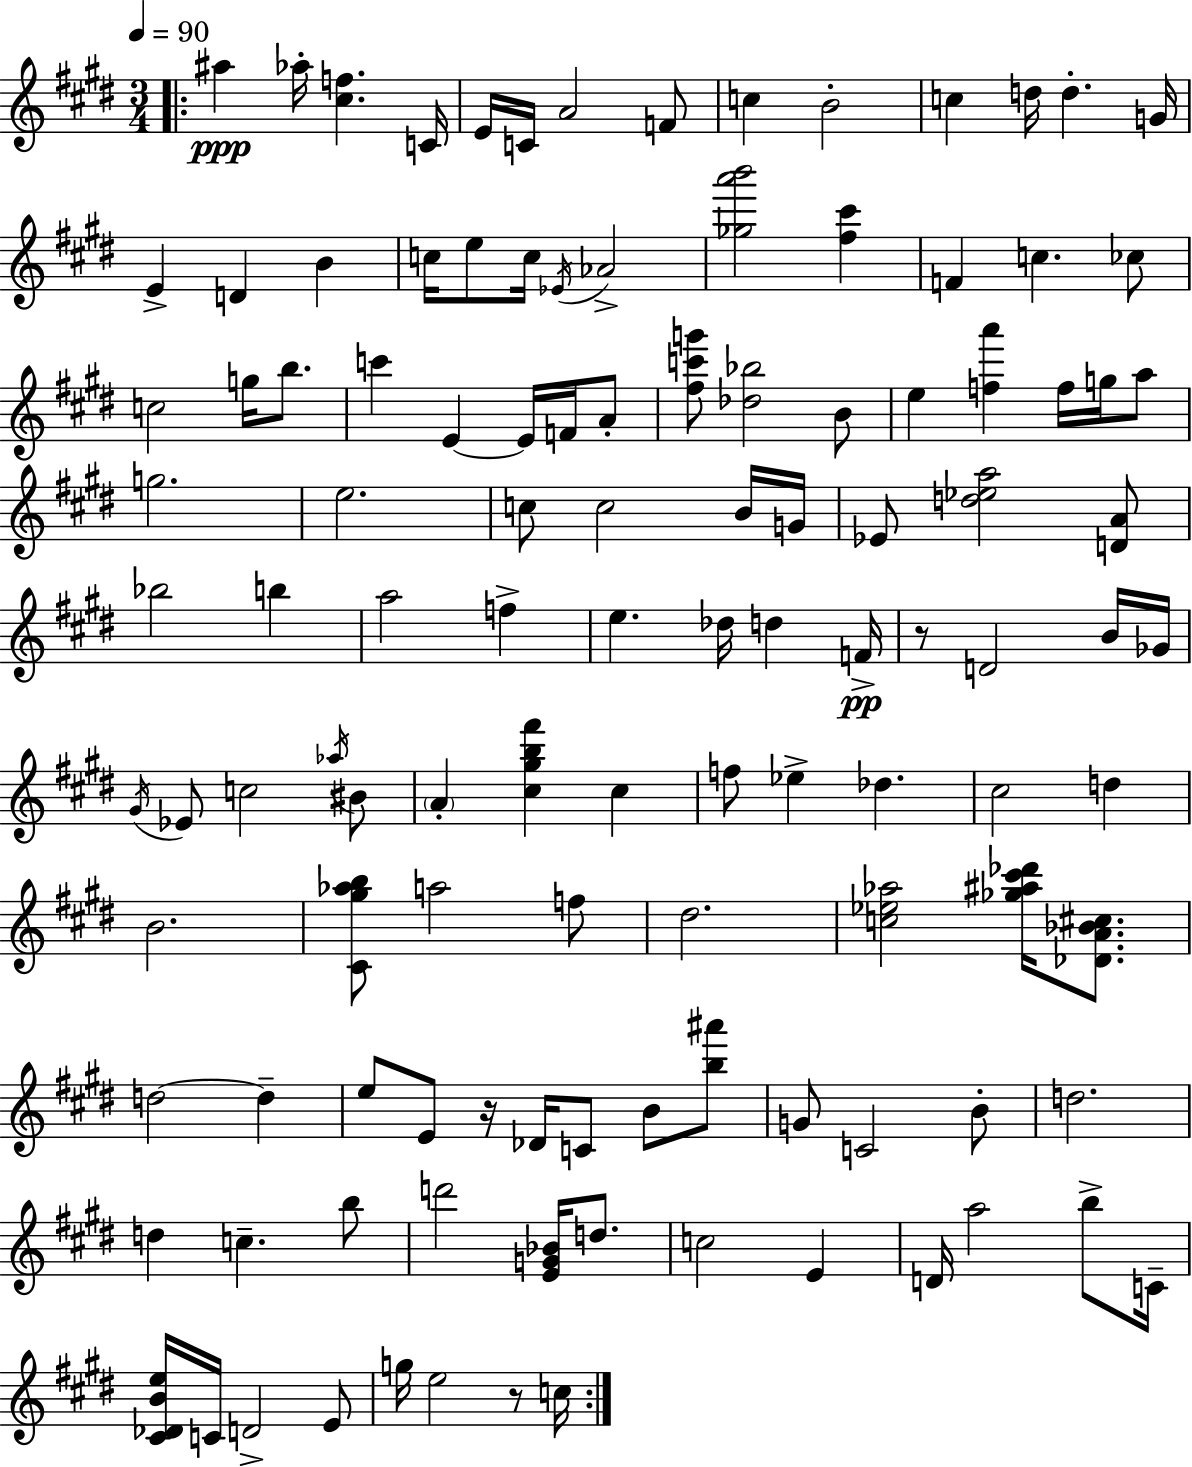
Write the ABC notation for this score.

X:1
T:
M:3/4
L:1/8
Q:1/4=90
K:E
|: !ppp!^a2 ._a/2 [c=f]3 =C/2 | E/2 =C/2 A4 =F | =c2 .B4 | =c2 =d/2 .=d3 =G/2 |
!accent!E2 =D2 B2 | =c/2 e =c/2 {/_E/2} !accent!_A4 | [_ga'b']4 [fc']2 | =F2 =c3 _c |
=c4 =g/2 b3/2 | =c'2 E2- E/2 =F/2 .A | [f=c'=g'] [_d_b]4 =B | e2 [=fa']2 =f/2 =g/2 a |
=g6 | e6 | =c =c4 B/2 =G/2 | _E [=d_ea]4 [=DA] |
_b4 =b2 | a4 !accent!=f2 | e3 _d/2 =d2 !pp!!accent!=F/2 | z =D4 B/2 _G/2 |
{/G/2} _E =c4 {/_a/2} ^B | .A2 [cgbf']2 c2 | =f !accent!_e2 _d3 | c4 =d2 |
B6 | [Cg_ab] =a4 =f | d6 | [=c_e_a]4 [_g^a^c'_d']/2 [_D=A_B^c]3/2 |
=d4- !tenuto!=d2 | e E z/2 _D/2 =C B [b^a'] | =G =C4 .B | =d6 |
=d2 !tenuto!=c3 b | =d'4 [E=G_B]/2 =d3/2 | =c4 E2 | =D/2 a4 !accent!b !tenuto!=C/2 |
[C_DBe]/2 =C/2 !accent!=D4 E | =g/2 e4 z =c/2 :|